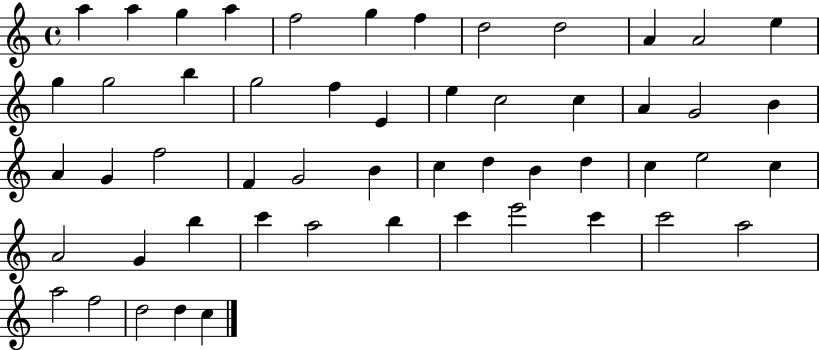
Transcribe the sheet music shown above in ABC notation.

X:1
T:
M:C
L:1/8
K:C
a2 a2 g2 a2 | f4 g2 f2 | d4 d4 | A2 A4 e2 |
g2 g4 b2 | g4 f2 E2 | e2 c4 c2 | A2 G4 B2 |
A2 G2 f4 | F2 G4 B2 | c2 d2 B2 d2 | c2 e4 c2 |
A4 G2 b2 | c'2 a4 b2 | c'2 e'4 c'2 | c'4 a4 |
a4 f4 | d4 d2 c2 |]